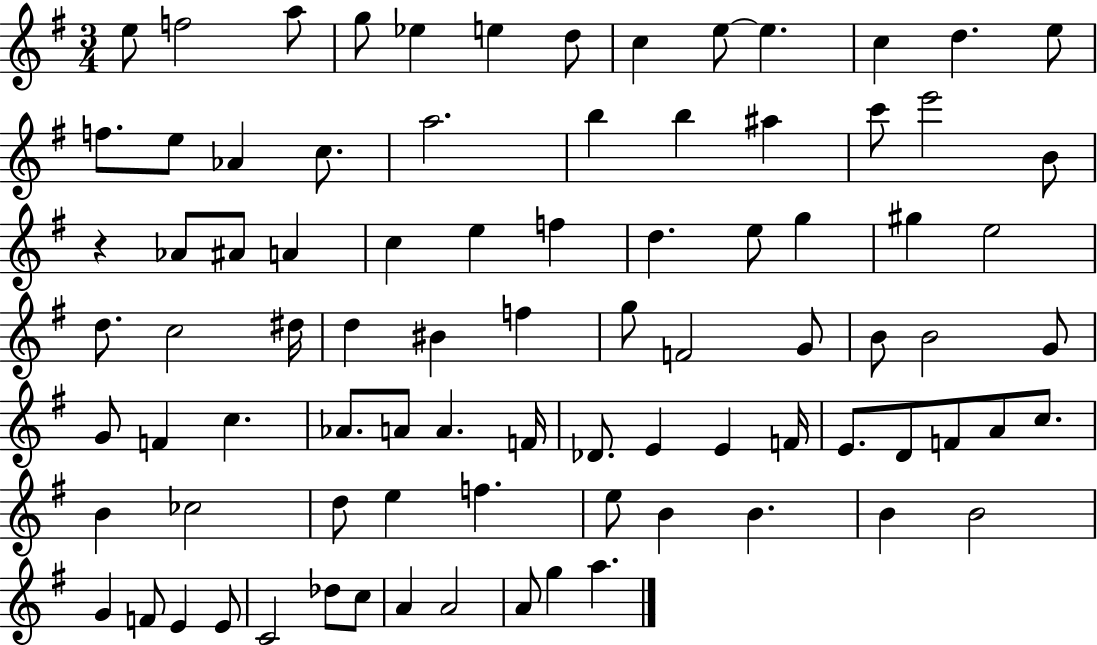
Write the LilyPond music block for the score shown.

{
  \clef treble
  \numericTimeSignature
  \time 3/4
  \key g \major
  e''8 f''2 a''8 | g''8 ees''4 e''4 d''8 | c''4 e''8~ e''4. | c''4 d''4. e''8 | \break f''8. e''8 aes'4 c''8. | a''2. | b''4 b''4 ais''4 | c'''8 e'''2 b'8 | \break r4 aes'8 ais'8 a'4 | c''4 e''4 f''4 | d''4. e''8 g''4 | gis''4 e''2 | \break d''8. c''2 dis''16 | d''4 bis'4 f''4 | g''8 f'2 g'8 | b'8 b'2 g'8 | \break g'8 f'4 c''4. | aes'8. a'8 a'4. f'16 | des'8. e'4 e'4 f'16 | e'8. d'8 f'8 a'8 c''8. | \break b'4 ces''2 | d''8 e''4 f''4. | e''8 b'4 b'4. | b'4 b'2 | \break g'4 f'8 e'4 e'8 | c'2 des''8 c''8 | a'4 a'2 | a'8 g''4 a''4. | \break \bar "|."
}